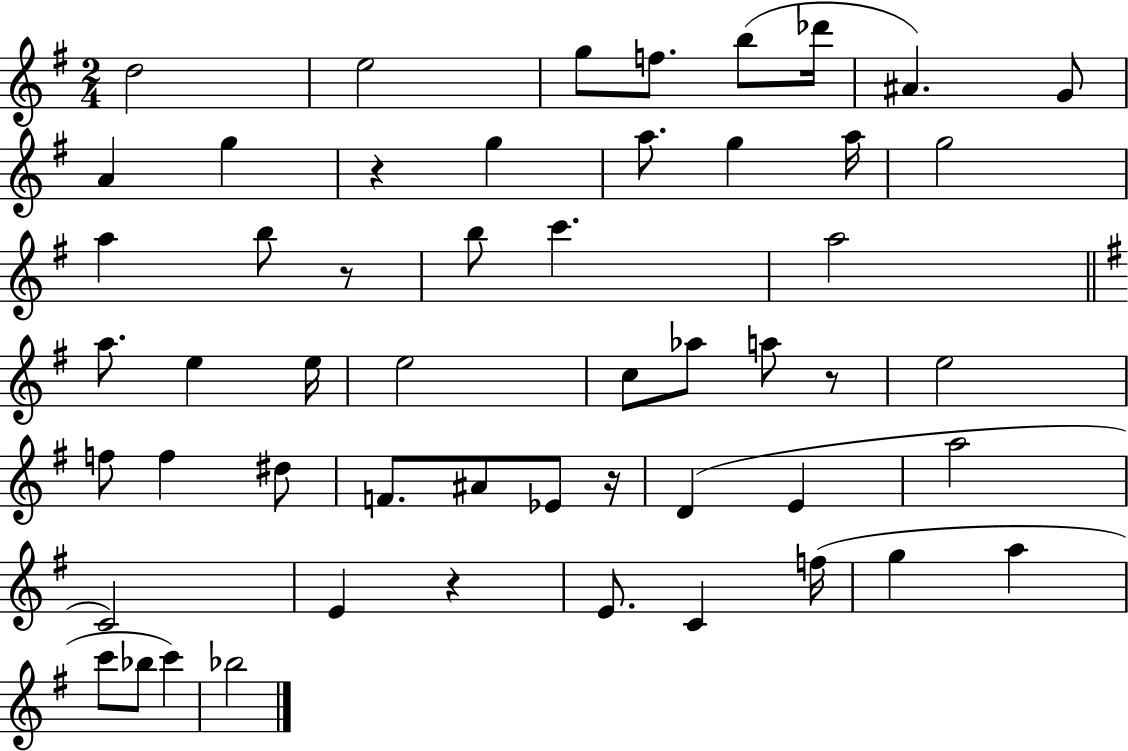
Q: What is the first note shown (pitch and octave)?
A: D5